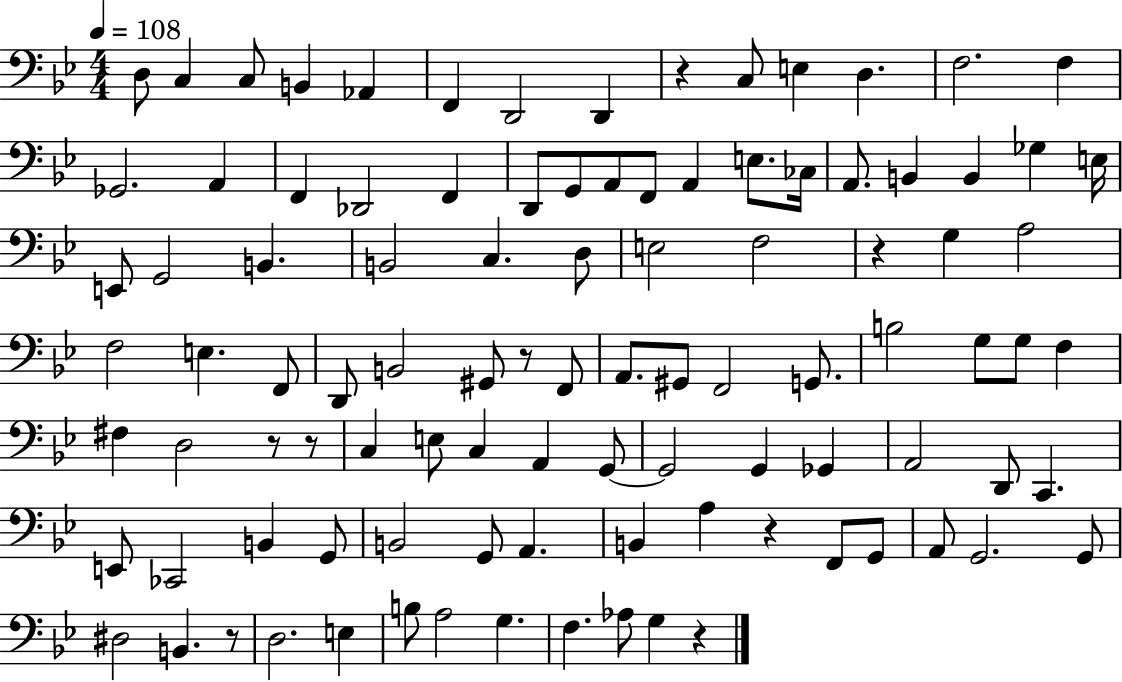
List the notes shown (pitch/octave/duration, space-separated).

D3/e C3/q C3/e B2/q Ab2/q F2/q D2/h D2/q R/q C3/e E3/q D3/q. F3/h. F3/q Gb2/h. A2/q F2/q Db2/h F2/q D2/e G2/e A2/e F2/e A2/q E3/e. Cb3/s A2/e. B2/q B2/q Gb3/q E3/s E2/e G2/h B2/q. B2/h C3/q. D3/e E3/h F3/h R/q G3/q A3/h F3/h E3/q. F2/e D2/e B2/h G#2/e R/e F2/e A2/e. G#2/e F2/h G2/e. B3/h G3/e G3/e F3/q F#3/q D3/h R/e R/e C3/q E3/e C3/q A2/q G2/e G2/h G2/q Gb2/q A2/h D2/e C2/q. E2/e Cb2/h B2/q G2/e B2/h G2/e A2/q. B2/q A3/q R/q F2/e G2/e A2/e G2/h. G2/e D#3/h B2/q. R/e D3/h. E3/q B3/e A3/h G3/q. F3/q. Ab3/e G3/q R/q